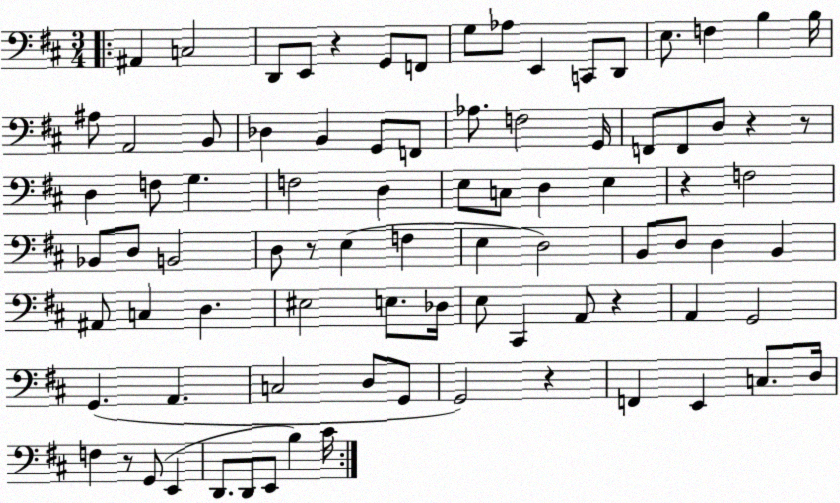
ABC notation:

X:1
T:
M:3/4
L:1/8
K:D clef=bass
|: ^A,,2 =C,4 | D,, E,, z2 G,, =F,, | G, _A, E,,2 =C,, D,, | E,3/2 =F,2 B,2 B,/2 |
^A, =A,,4 B,, | _D,2 B,,2 G,, =F,, | _A,3/2 =F,4 G,,/2 | =F,, =F,, D, z2 z |
D,2 =F, G,3 | =F,4 D,2 | E, =C, D,2 E,2 | z2 =F,4 |
_B,, D, =B,,4 | D, z (E,2 =F,2 | E,2 D,4) | B,, D, D,2 B,,2 |
^A,, =C,2 D,3 | ^E,4 =E,3/2 _D,/2 | E, C,,2 A,, z2 | A,,2 G,,4 |
(G,,3 A,,3 | =C,4 D, G,, | G,,4) z2 | =F,,2 E,,2 =C,3/2 D,/2 |
=F,2 z (G,, E,,2 | D,,3/2 D,, E,, B,2) C/2 :|